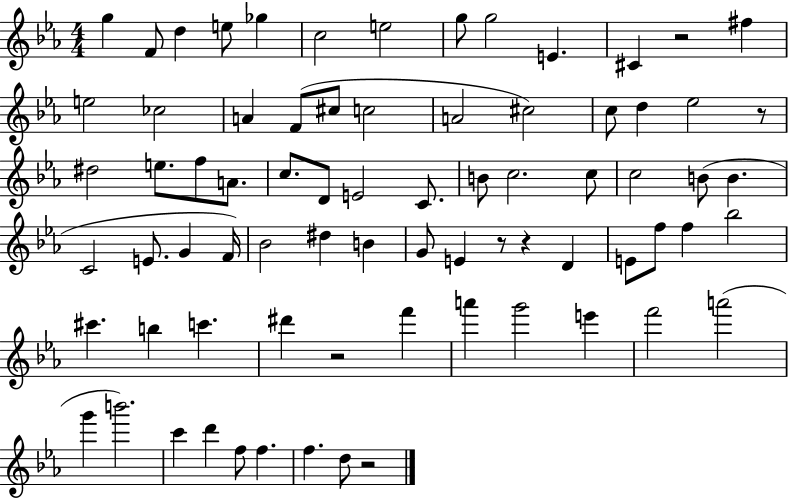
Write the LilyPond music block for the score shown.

{
  \clef treble
  \numericTimeSignature
  \time 4/4
  \key ees \major
  g''4 f'8 d''4 e''8 ges''4 | c''2 e''2 | g''8 g''2 e'4. | cis'4 r2 fis''4 | \break e''2 ces''2 | a'4 f'8( cis''8 c''2 | a'2 cis''2) | c''8 d''4 ees''2 r8 | \break dis''2 e''8. f''8 a'8. | c''8. d'8 e'2 c'8. | b'8 c''2. c''8 | c''2 b'8( b'4. | \break c'2 e'8. g'4 f'16) | bes'2 dis''4 b'4 | g'8 e'4 r8 r4 d'4 | e'8 f''8 f''4 bes''2 | \break cis'''4. b''4 c'''4. | dis'''4 r2 f'''4 | a'''4 g'''2 e'''4 | f'''2 a'''2( | \break g'''4 b'''2.) | c'''4 d'''4 f''8 f''4. | f''4. d''8 r2 | \bar "|."
}